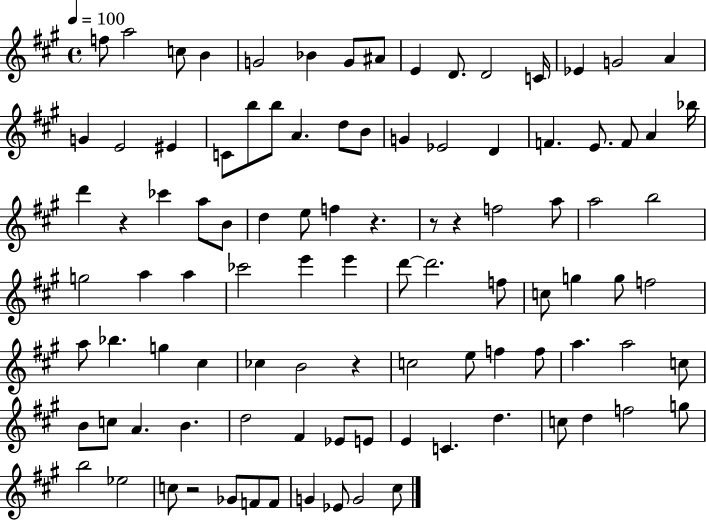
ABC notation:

X:1
T:
M:C
L:1/8
Q:1/4=100
K:A
=f a4 =c B2 | =G4 _B2 =G ^A | E2 D3/2 D4 =C/2 | _E2 =G4 A2 |
=G2 E4 ^E2 | =C b b A3 d B | =G2 _E4 D2 | =F3 E3/2 =F A2 _b/2 |
d'2 z2 _c'2 a B | d2 e =f2 z3 | z z2 =f4 a | a4 b4 |
=g4 a2 a2 | _c'4 e'2 e'2 | d'- d'6 =f | =c =g2 =g =f4 |
a _b3 =g2 c2 | _c2 B4 z2 | =c4 e =f2 =f | a3 a4 =c |
B =c A3 B3 | d4 F2 _E =E | E2 =C3 d3 | =c d2 =f4 =g |
b4 _e4 | =c z4 _G =F =F | =G2 _E =G4 c |]